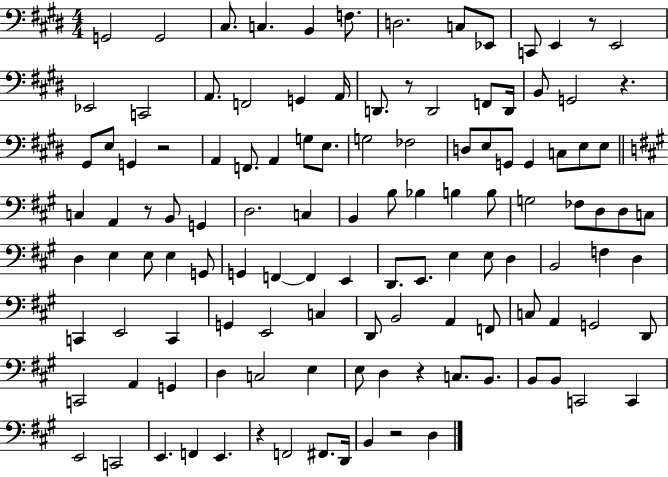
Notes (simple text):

G2/h G2/h C#3/e. C3/q. B2/q F3/e. D3/h. C3/e Eb2/e C2/e E2/q R/e E2/h Eb2/h C2/h A2/e. F2/h G2/q A2/s D2/e. R/e D2/h F2/e D2/s B2/e G2/h R/q. G#2/e E3/e G2/q R/h A2/q F2/e. A2/q G3/e E3/e. G3/h Fb3/h D3/e E3/e G2/e G2/q C3/e E3/e E3/e C3/q A2/q R/e B2/e G2/q D3/h. C3/q B2/q B3/e Bb3/q B3/q B3/e G3/h Fb3/e D3/e D3/e C3/e D3/q E3/q E3/e E3/q G2/e G2/q F2/q F2/q E2/q D2/e. E2/e. E3/q E3/e D3/q B2/h F3/q D3/q C2/q E2/h C2/q G2/q E2/h C3/q D2/e B2/h A2/q F2/e C3/e A2/q G2/h D2/e C2/h A2/q G2/q D3/q C3/h E3/q E3/e D3/q R/q C3/e. B2/e. B2/e B2/e C2/h C2/q E2/h C2/h E2/q. F2/q E2/q. R/q F2/h F#2/e. D2/s B2/q R/h D3/q